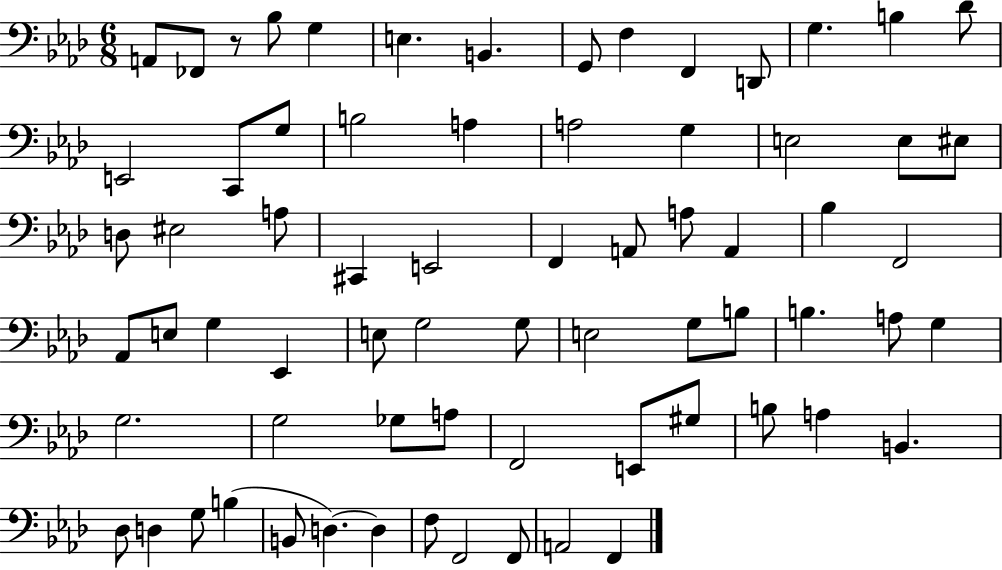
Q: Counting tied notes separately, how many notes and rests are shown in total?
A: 70